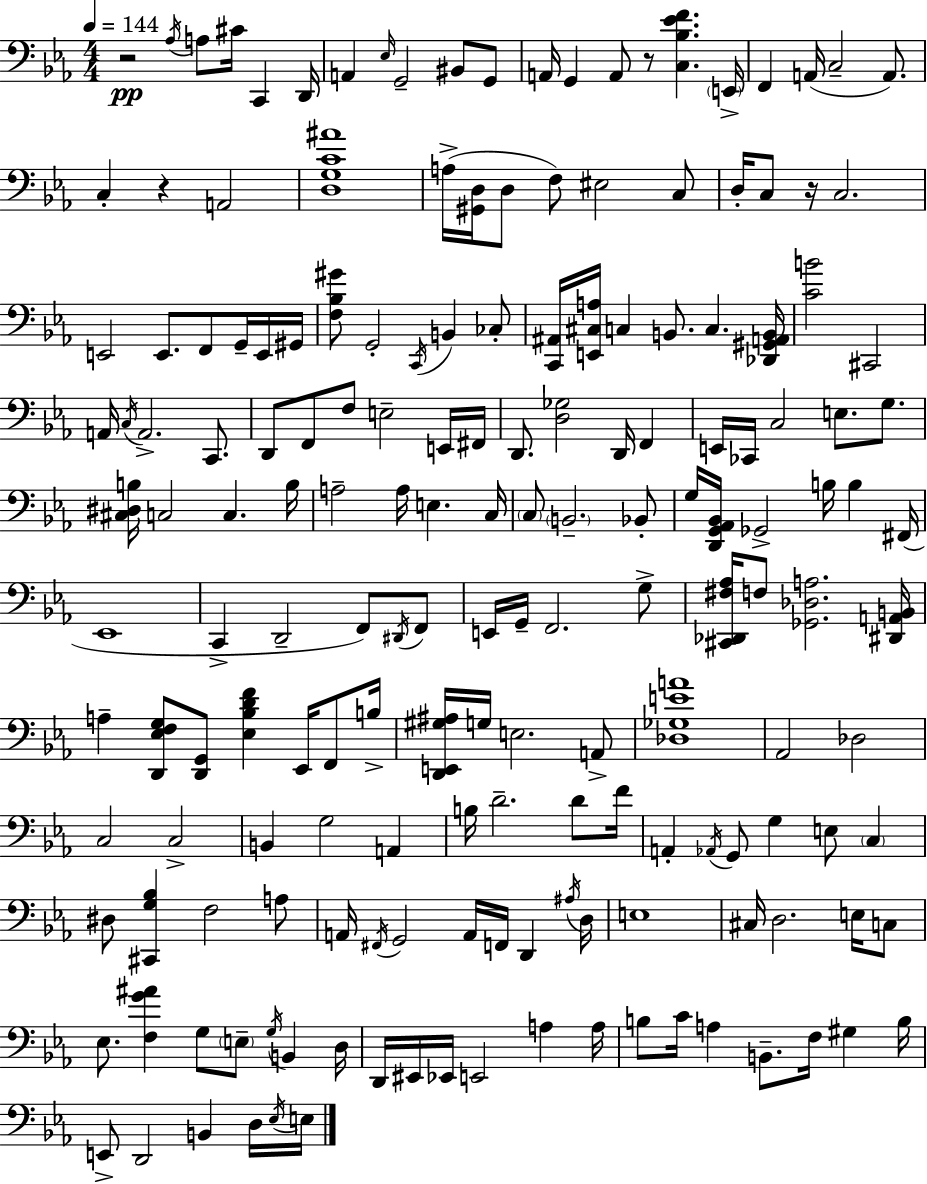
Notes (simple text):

R/h {Ab3/s} A3/e C#4/s C2/q D2/s A2/q {Eb3/s} G2/h B#2/e G2/e A2/s G2/q A2/e R/e [C3,Bb3,Eb4,F4]/q. E2/s F2/q A2/s C3/h A2/e. C3/q R/q A2/h [D3,G3,C4,A#4]/w A3/s [G#2,D3]/s D3/e F3/e E#3/h C3/e D3/s C3/e R/s C3/h. E2/h E2/e. F2/e G2/s E2/s G#2/s [F3,Bb3,G#4]/e G2/h {C2/s} B2/q Cb3/e [C2,A#2]/s [E2,C#3,A3]/s C3/q B2/e. C3/q. [Db2,G#2,A2,B2]/s [C4,B4]/h C#2/h A2/s {C3/s} A2/h. C2/e. D2/e F2/e F3/e E3/h E2/s F#2/s D2/e. [D3,Gb3]/h D2/s F2/q E2/s Cb2/s C3/h E3/e. G3/e. [C#3,D#3,B3]/s C3/h C3/q. B3/s A3/h A3/s E3/q. C3/s C3/e B2/h. Bb2/e G3/s [D2,G2,Ab2,Bb2]/s Gb2/h B3/s B3/q F#2/s Eb2/w C2/q D2/h F2/e {D#2/s} F2/e E2/s G2/s F2/h. G3/e [C#2,Db2,F#3,Ab3]/s F3/e [Gb2,Db3,A3]/h. [D#2,A2,B2]/s A3/q [D2,Eb3,F3,G3]/e [D2,G2]/e [Eb3,Bb3,D4,F4]/q Eb2/s F2/e B3/s [D2,E2,G#3,A#3]/s G3/s E3/h. A2/e [Db3,Gb3,E4,A4]/w Ab2/h Db3/h C3/h C3/h B2/q G3/h A2/q B3/s D4/h. D4/e F4/s A2/q {Ab2/s} G2/e G3/q E3/e C3/q D#3/e [C#2,G3,Bb3]/q F3/h A3/e A2/s {F#2/s} G2/h A2/s F2/s D2/q {A#3/s} D3/s E3/w C#3/s D3/h. E3/s C3/e Eb3/e. [F3,G4,A#4]/q G3/e E3/e {G3/s} B2/q D3/s D2/s E#2/s Eb2/s E2/h A3/q A3/s B3/e C4/s A3/q B2/e. F3/s G#3/q B3/s E2/e D2/h B2/q D3/s {Eb3/s} E3/s